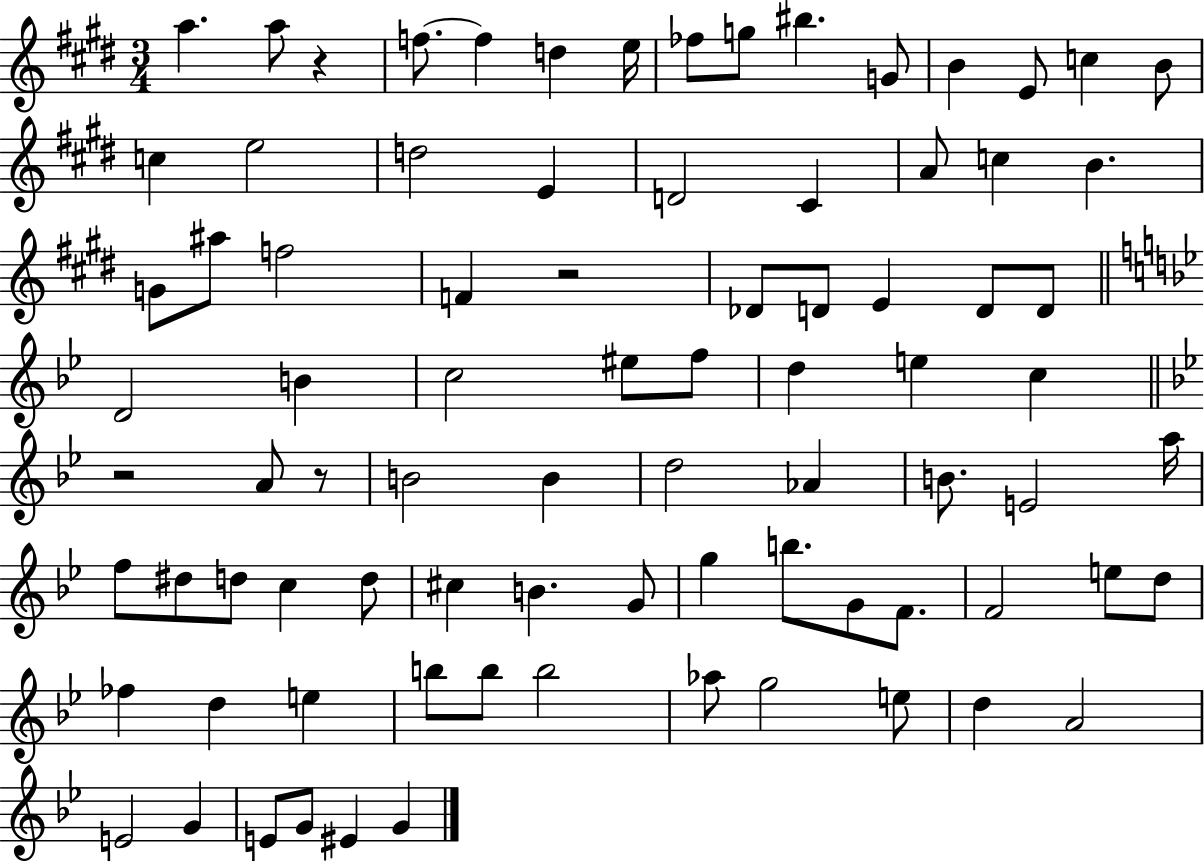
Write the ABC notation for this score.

X:1
T:
M:3/4
L:1/8
K:E
a3 a z2 | =f3/2- =f2 =d2 e/2 | _f =g ^b3 =G | B2 E =c2 B |
=c2 e4 | =d4 E2 | =D4 C2 | A =c2 B3 |
=G ^a =f4 | =F2 z4 | _D =D E2 =D =D ||
K:Bb
D4 =B2 | c4 ^e f | d2 =e2 c2 ||
K:Gm
z4 A z | =B4 =B2 | d4 _A2 | =B3/2 =E4 a/2 |
f ^d =d c2 =d | ^c2 =B3 G | g2 =b3/2 G F3/2 | F4 =e d |
_f2 d2 =e2 | =b =b =b4 | _a g4 =e | d2 A4 |
=E4 G2 | =E G ^E2 G2 |]